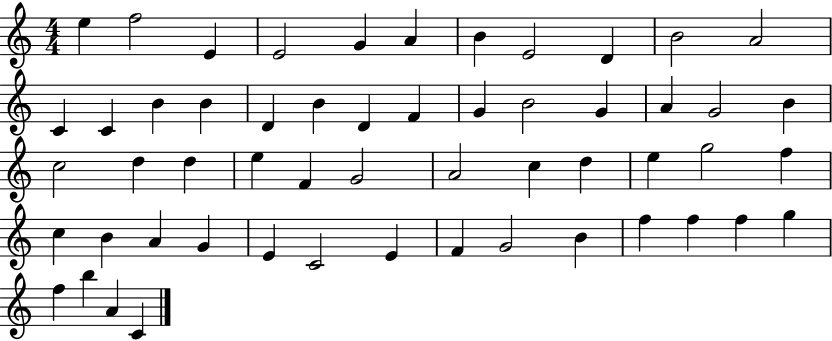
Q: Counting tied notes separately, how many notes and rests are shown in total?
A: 55